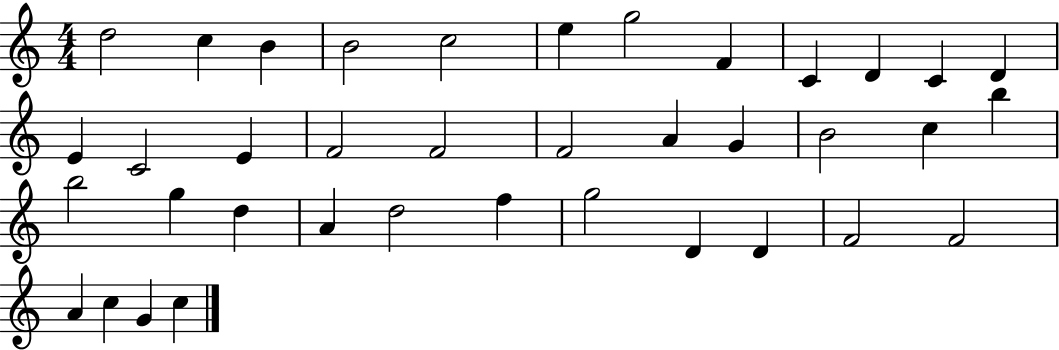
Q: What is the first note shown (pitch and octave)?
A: D5